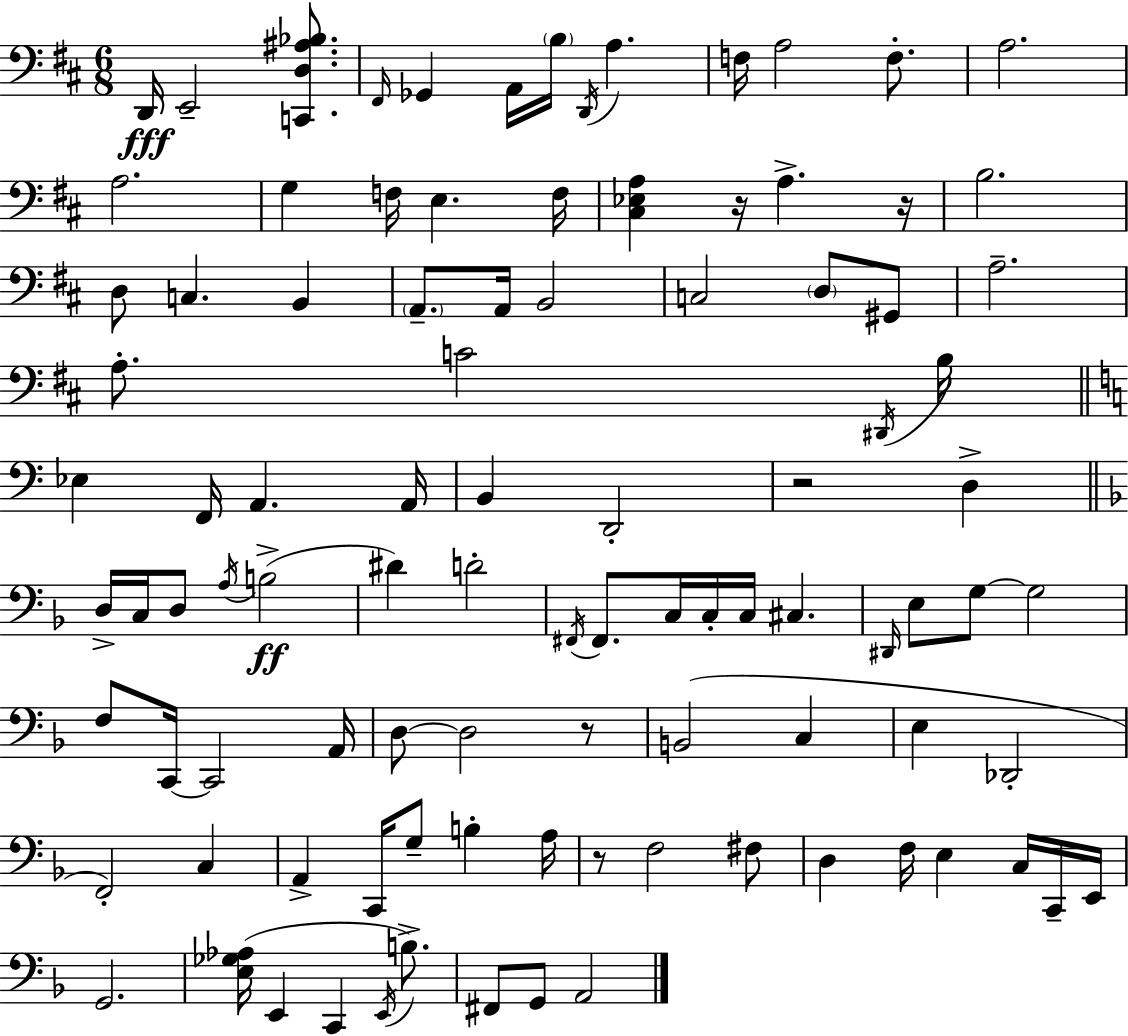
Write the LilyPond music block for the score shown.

{
  \clef bass
  \numericTimeSignature
  \time 6/8
  \key d \major
  d,16\fff e,2-- <c, d ais bes>8. | \grace { fis,16 } ges,4 a,16 \parenthesize b16 \acciaccatura { d,16 } a4. | f16 a2 f8.-. | a2. | \break a2. | g4 f16 e4. f16 | <cis ees a>4 r16 a4.-> r16 | b2. | \break d8 c4. b,4 | \parenthesize a,8.-- a,16 b,2 | c2 \parenthesize d8 gis,8 | a2.-- | \break a8.-. c'2 \acciaccatura { dis,16 } b16 | \bar "||" \break \key a \minor ees4 f,16 a,4. a,16 | b,4 d,2-. | r2 d4-> | \bar "||" \break \key f \major d16-> c16 d8 \acciaccatura { a16 }( b2->\ff | dis'4) d'2-. | \acciaccatura { fis,16 } fis,8. c16 c16-. c16 cis4. | \grace { dis,16 } e8 g8~ g2 | \break f8 c,16~ c,2 a,16 | d8~ d2 r8 | b,2( c4 | e4 des,2-. | \break f,2-.) c4 | a,4-> c,16 g8-- b4-. a16 | r8 f2 fis8 | d4 f16 e4 c16 c,16-- e,16 | \break g,2. | <e ges aes>16( e,4 c,4 \acciaccatura { e,16 } b8.->) | fis,8 g,8 a,2 | \bar "|."
}